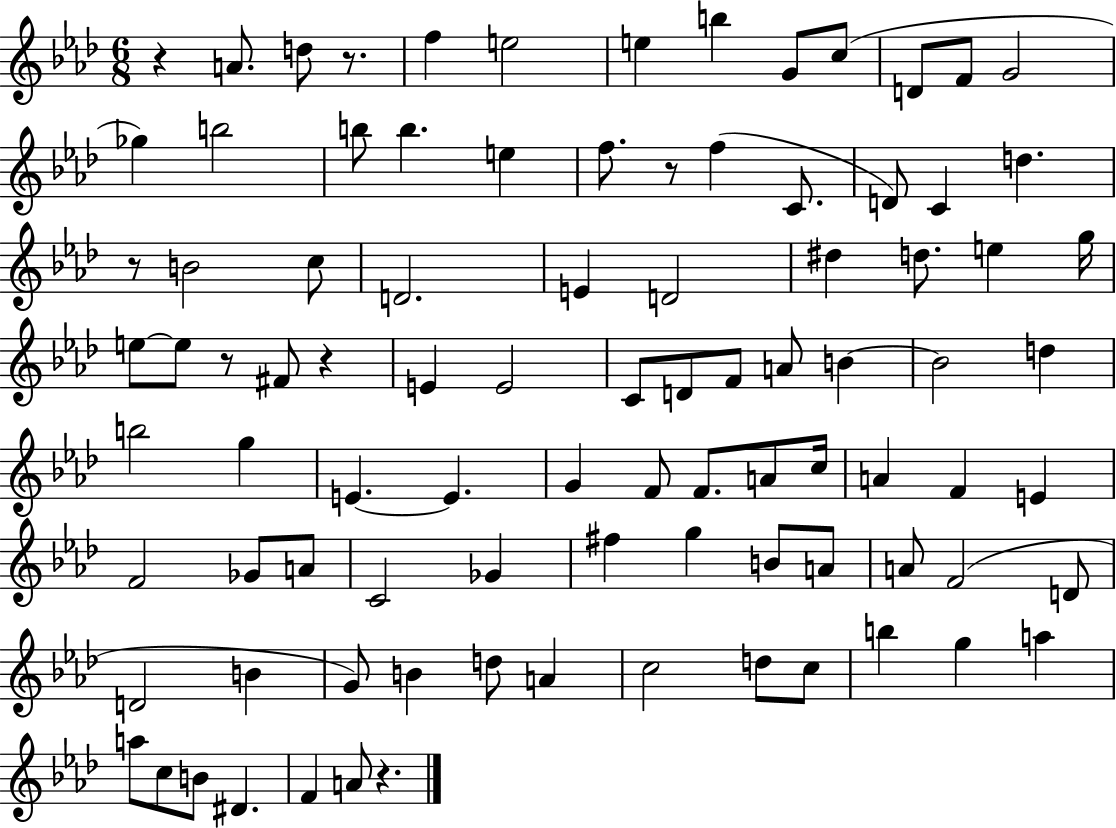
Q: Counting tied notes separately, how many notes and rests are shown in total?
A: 92